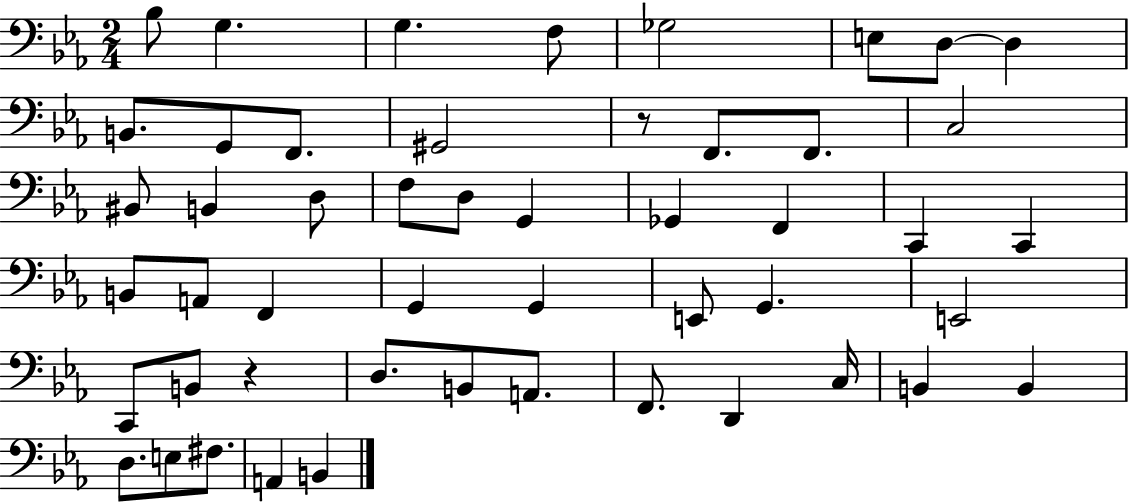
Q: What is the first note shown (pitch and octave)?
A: Bb3